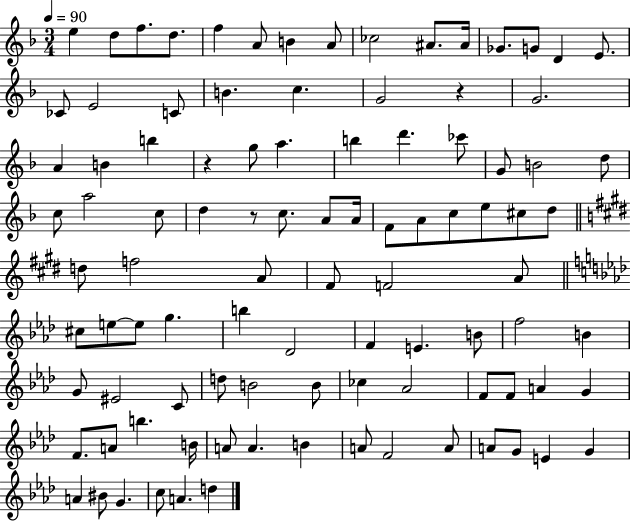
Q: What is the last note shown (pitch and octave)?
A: D5